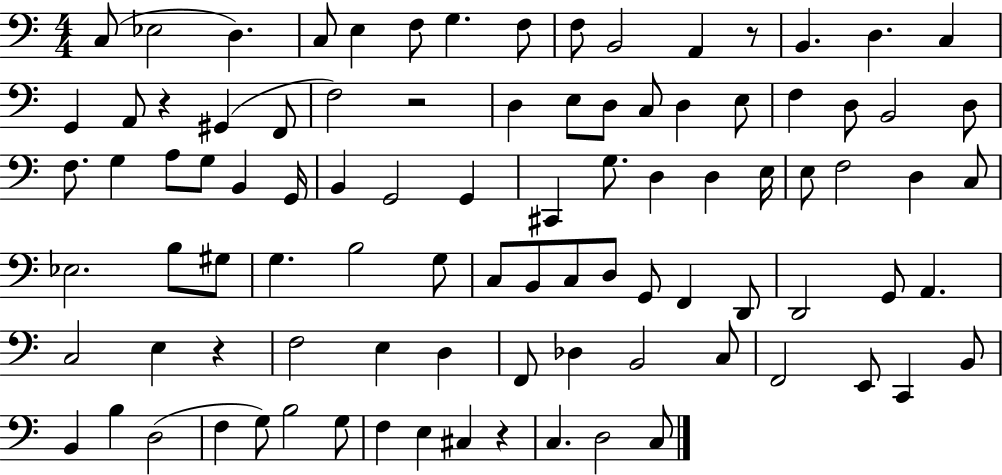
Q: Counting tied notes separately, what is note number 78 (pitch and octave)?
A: B3